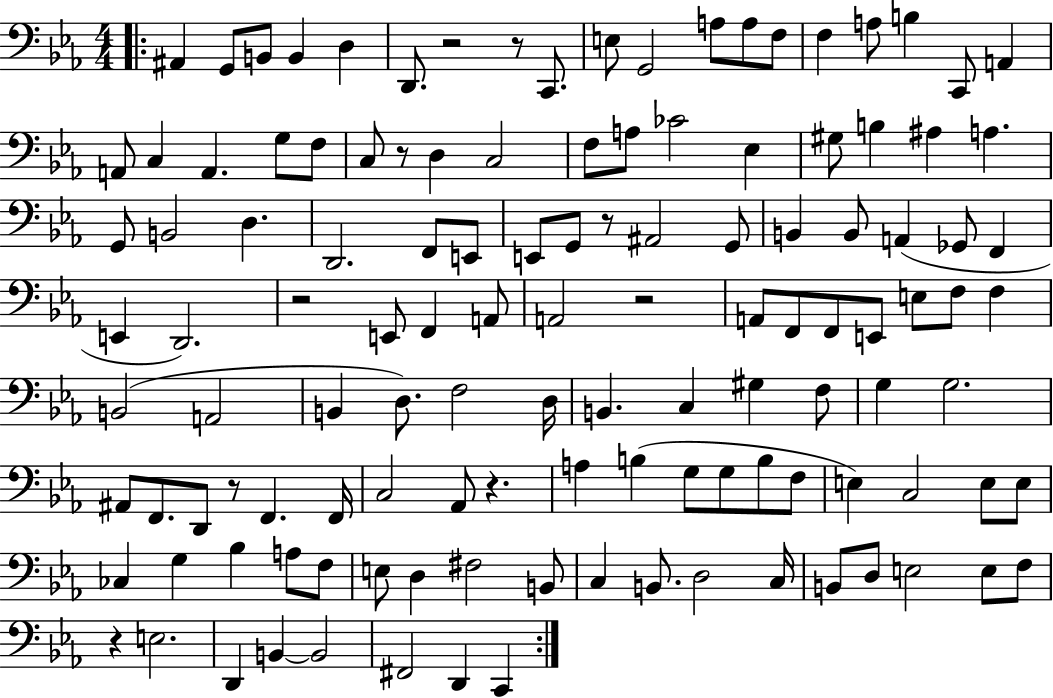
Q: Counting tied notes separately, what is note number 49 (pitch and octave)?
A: E2